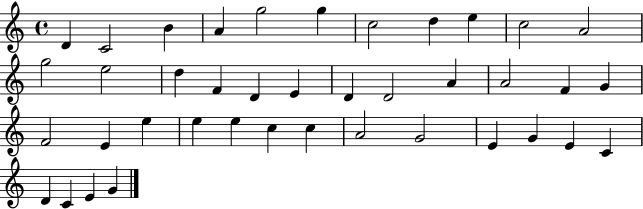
{
  \clef treble
  \time 4/4
  \defaultTimeSignature
  \key c \major
  d'4 c'2 b'4 | a'4 g''2 g''4 | c''2 d''4 e''4 | c''2 a'2 | \break g''2 e''2 | d''4 f'4 d'4 e'4 | d'4 d'2 a'4 | a'2 f'4 g'4 | \break f'2 e'4 e''4 | e''4 e''4 c''4 c''4 | a'2 g'2 | e'4 g'4 e'4 c'4 | \break d'4 c'4 e'4 g'4 | \bar "|."
}